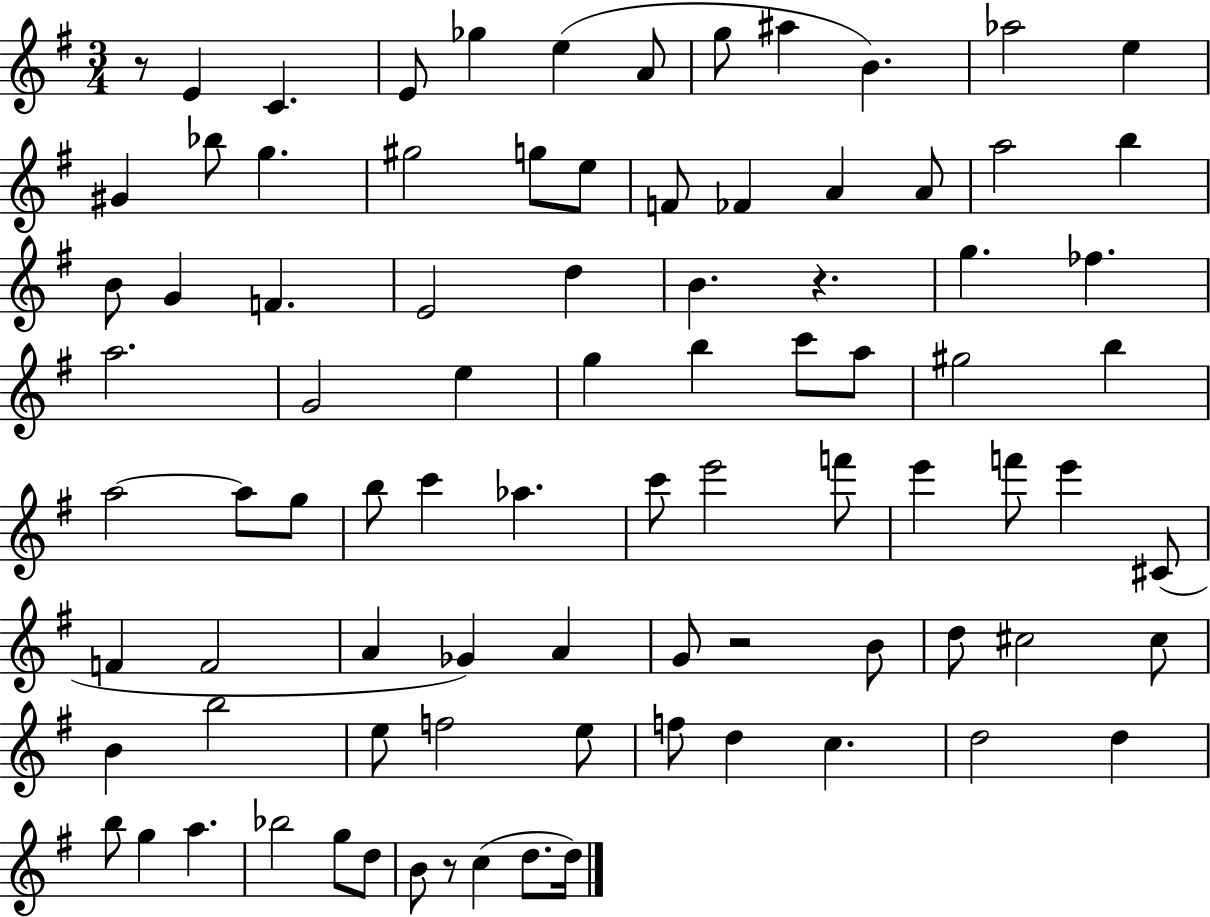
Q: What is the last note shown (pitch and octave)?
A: D5